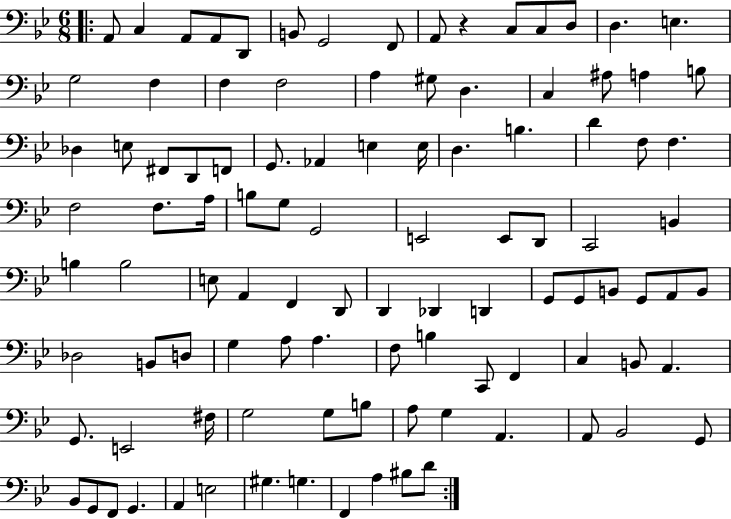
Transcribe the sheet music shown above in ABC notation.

X:1
T:
M:6/8
L:1/8
K:Bb clef=bass
|: A,, C,2 A,, A,, D,, | =B,, G,,4 F,, | A,, z2 C, C, D, | D,3 =E,3 |
G,4 F,2 | F,2 F,4 | A,2 ^G, D,3 | C,2 ^A, =A,2 =B, |
_D,2 =E, ^F,, =D,, =F,, | G,,3/2 _A,,2 =E,2 =E,/2 | D,3 =B,3 | D2 F, F,3 |
F,4 F,3/2 A,/2 | =B, G, G,,4 | =E,,4 =E,, D,, | C,,4 =B,,2 |
=B,2 =B,4 | =E, A,,2 F,,2 D,, | D,,2 _D,,2 =D,,2 | G,, G,, =B,, G,, A,, =B,, |
_D,4 =B,, =D, | G,2 A, A,3 | F, =B,2 C,, F,,2 | C,2 =B,, A,,3 |
G,,3/2 =E,,4 ^F,/2 | G,4 G, =B, | A, G,2 A,,3 | A,, B,,4 G,, |
B,, G,, F,, G,,3 | A,,2 =E,4 | ^G,3 =G,3 | F,,2 A,2 ^B, D :|